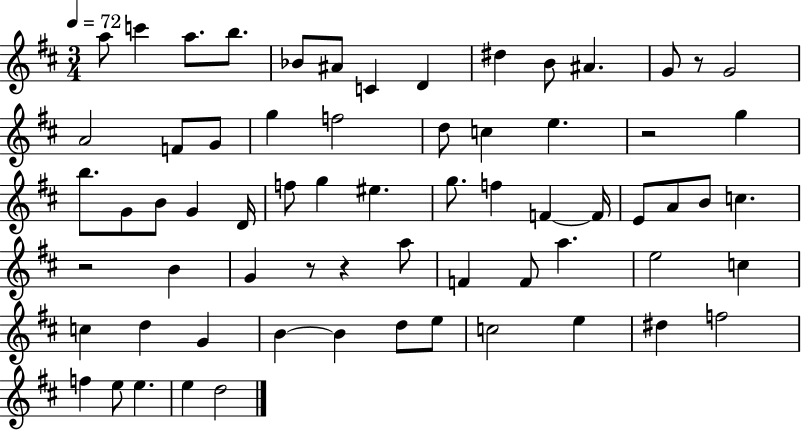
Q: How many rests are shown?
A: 5